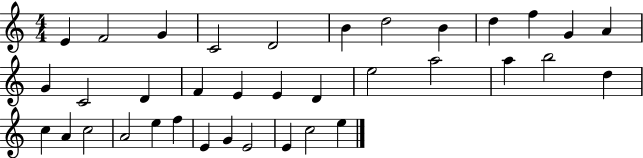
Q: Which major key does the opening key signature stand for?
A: C major